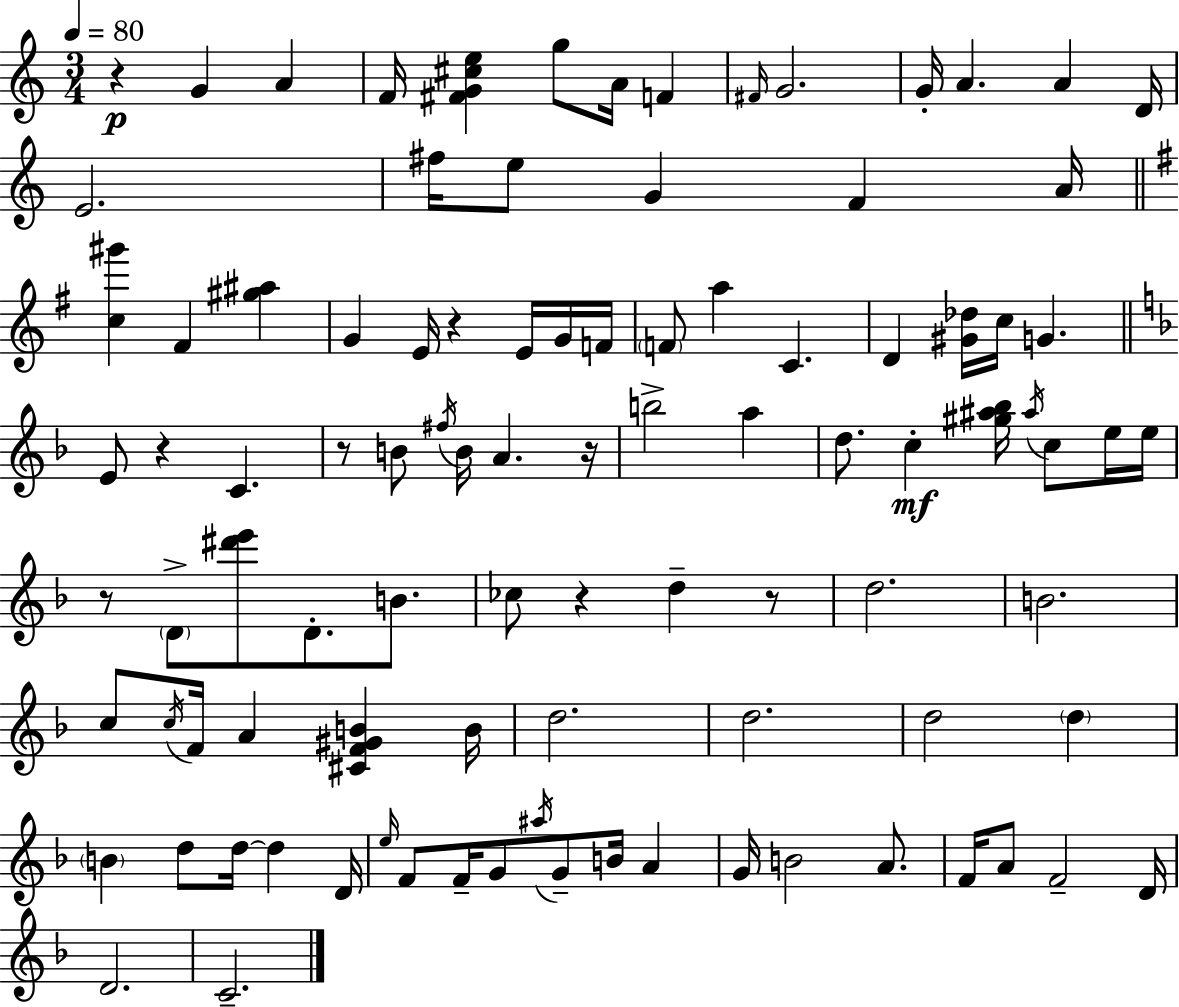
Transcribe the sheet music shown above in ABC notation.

X:1
T:
M:3/4
L:1/8
Q:1/4=80
K:Am
!p!z2 G2 A2 | F/2 [^FG^ce]2 g A/2 =F2 | {^F/2} G6 | .G/2 A3 A2 D/2 |
E6 | ^f/2 e G2 =F2 A/2 ||
K:G
[c^g']2 F2 [^g^a]2 | G2 E/2 z2 E/2 G/2 =F/2 | =F a2 C3 | D2 [^G_d]/2 c/2 =G3 ||
K:F
E z2 C3 | z =B {/^f/2} =B/2 A3 z/2 | !accent!=b4 a2 | d3/2 !mf!.c2 [^g^ab]/2 {/^a/2} c e/2 e/2 |
z !accent!D [^d'e'] .=D3/2 =B3/2 | _c z2 !tenuto!d2 z | d6 | =B6 |
c {/c/2} F/2 A2 [^CF^G=B]2 =B/2 | d6 | d6 | d4 d2 |
=B2 d d/2- d2 D/2 | {e/2} F !tenuto!F/2 G {/^a/2} !tenuto!G =B/2 =A2 | G/2 =B4 A3/2 | F/2 A !tenuto!F4 D/2 |
D6 | !tenuto!C6 |]